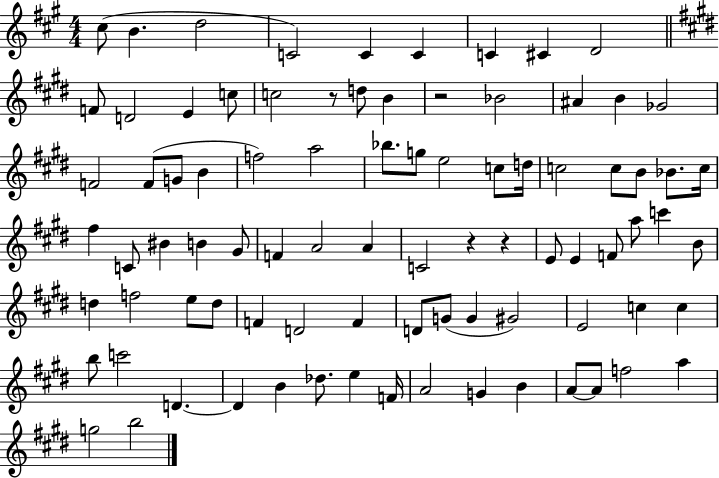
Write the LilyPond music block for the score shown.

{
  \clef treble
  \numericTimeSignature
  \time 4/4
  \key a \major
  cis''8( b'4. d''2 | c'2) c'4 c'4 | c'4 cis'4 d'2 | \bar "||" \break \key e \major f'8 d'2 e'4 c''8 | c''2 r8 d''8 b'4 | r2 bes'2 | ais'4 b'4 ges'2 | \break f'2 f'8( g'8 b'4 | f''2) a''2 | bes''8. g''8 e''2 c''8 d''16 | c''2 c''8 b'8 bes'8. c''16 | \break fis''4 c'8 bis'4 b'4 gis'8 | f'4 a'2 a'4 | c'2 r4 r4 | e'8 e'4 f'8 a''8 c'''4 b'8 | \break d''4 f''2 e''8 d''8 | f'4 d'2 f'4 | d'8 g'8( g'4 gis'2) | e'2 c''4 c''4 | \break b''8 c'''2 d'4.~ | d'4 b'4 des''8. e''4 f'16 | a'2 g'4 b'4 | a'8~ a'8 f''2 a''4 | \break g''2 b''2 | \bar "|."
}